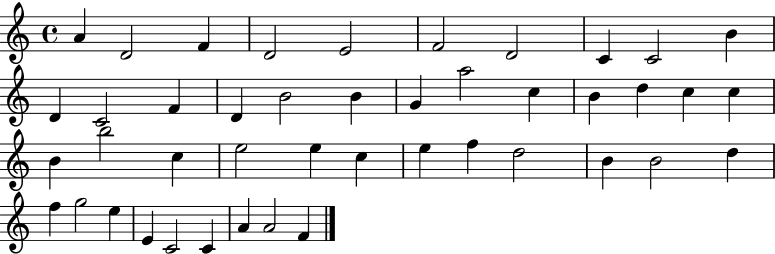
A4/q D4/h F4/q D4/h E4/h F4/h D4/h C4/q C4/h B4/q D4/q C4/h F4/q D4/q B4/h B4/q G4/q A5/h C5/q B4/q D5/q C5/q C5/q B4/q B5/h C5/q E5/h E5/q C5/q E5/q F5/q D5/h B4/q B4/h D5/q F5/q G5/h E5/q E4/q C4/h C4/q A4/q A4/h F4/q